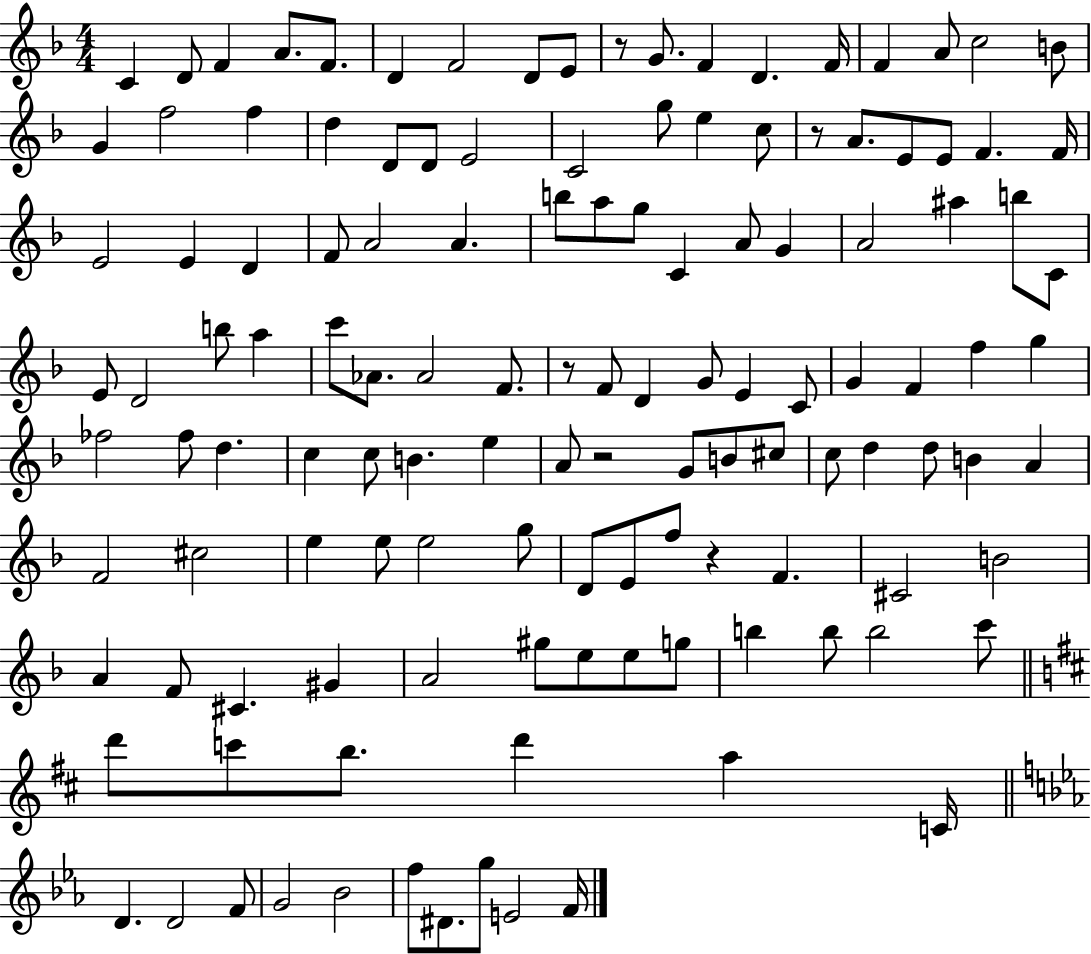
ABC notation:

X:1
T:
M:4/4
L:1/8
K:F
C2 D F2 A3/2 F3/2 | D2 F4 D E | z G3/2 F2 D3 F/2 | F2 A c4 =B |
G2 f4 f2 | d2 D D E4 | C4 g e2 c | z A3/2 E E F3 F/2 |
E4 E2 D2 | F A4 A3 | =b a g C2 A G2 | A4 ^a2 =b C |
E D4 =b a2 | c' _A3/2 _A4 F3/2 | z F D2 G E2 C | G2 F2 f2 g2 |
_f4 _f d3 | c2 c =B3 e2 | A z4 G =B ^c | c d2 d =B2 A2 |
F4 ^c4 | e2 e e4 g | D E f z2 F3 | ^C4 =B4 |
A2 F ^C3 ^G2 | A4 ^g e e =g | =b2 =b =b4 c' ||
K:D
d' =c' b3/2 d'2 a2 =C/2 ||
K:Eb
D3 D4 F | G4 B4 | f ^D3/2 g =E4 F/2 |]